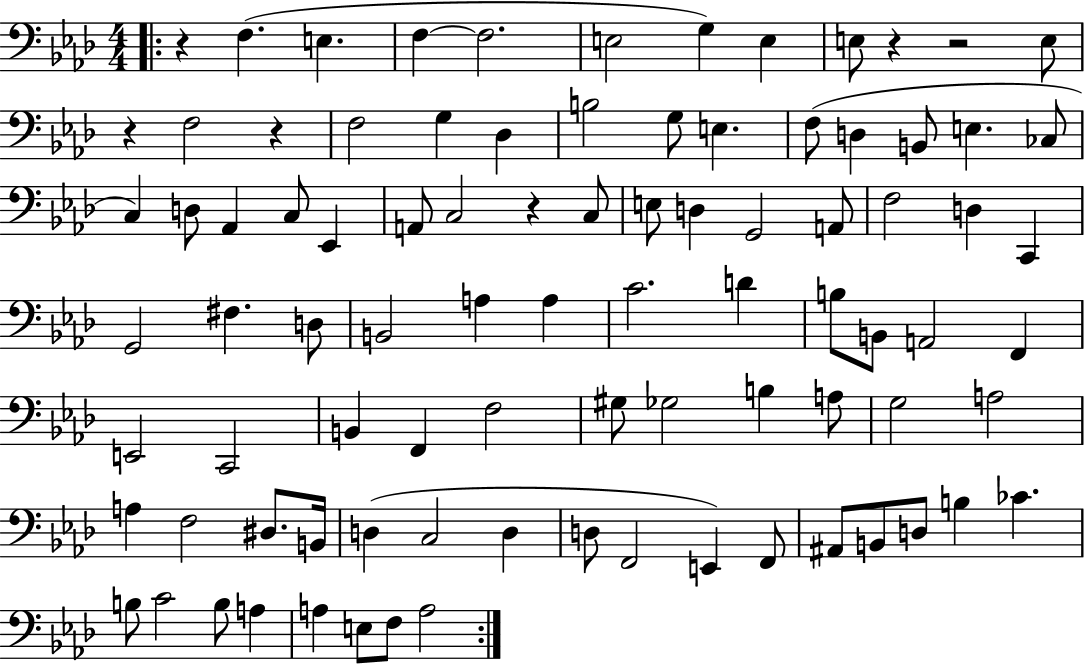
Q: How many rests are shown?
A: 6